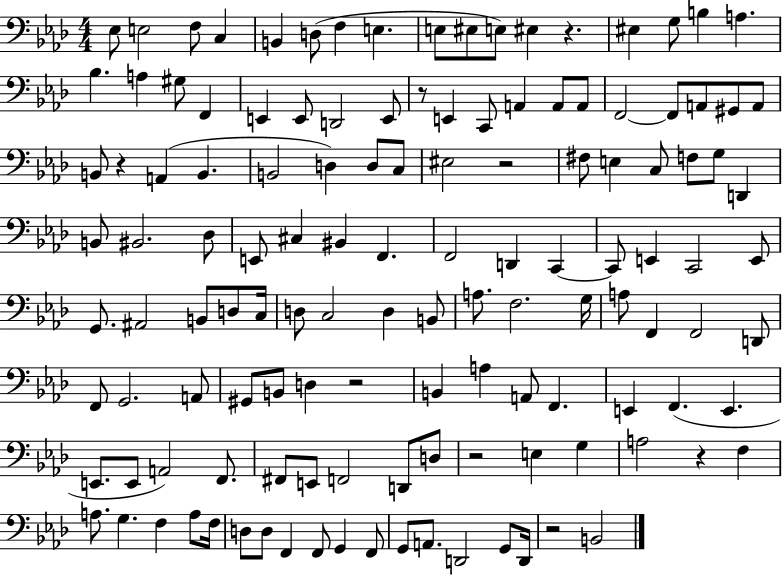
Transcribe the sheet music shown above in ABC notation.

X:1
T:
M:4/4
L:1/8
K:Ab clef=bass
E, =E,4 F, C,2 | =B,,2 (=D, F,2 =E,3 | =E, ^E, =E,) ^E,2 z3 | ^E,2 G, =B,2 =A,3 |
B,3 =A,2 ^G, F,,2 | =E,,2 =E,, =D,,4 =E,, | z =E,,2 C,, =A,,2 =A,, =A,, | F,,4- F,, =A,, ^G,, =A,, |
=B,, z2 (=A,,2 =B,,3 | =B,,4 =D,2) =D, C, | ^E,4 z4 | ^F, =E,2 C, =F, G, =D,,2 |
=B,, ^B,,6 D, | =E,, ^C,2 ^B,,2 F,,3 | F,,4 =D,,2 C,,2- | C,, =E,,2 C,,4 =E,, |
G,,3/2 ^A,,4 =B,, =D, C,/2 | =D, C,4 =D,2 =B,, | =A,3/2 F,6 G,/2 | =A, F,,2 F,,4 =D,, |
F,, G,,6 =A,, | ^G,, =B,, =D,2 z4 | =B,,2 =A,2 =A,, F,,3 | =E,,2 (F,,3 =E,,3 |
=E,,3/2 =E,, =A,,4) F,,3/2 | ^F,, =E,, =F,,4 =D,, =D, | z4 =E,2 G,2 | =A,4 z2 F,2 |
=A,3/2 G,3 F,2 =A, F,/2 | =D, =D, F,,2 F,, G,,2 F,, | G,, =A,,3/2 =D,,4 G,, =D,,/2 | z4 =B,,4 |]